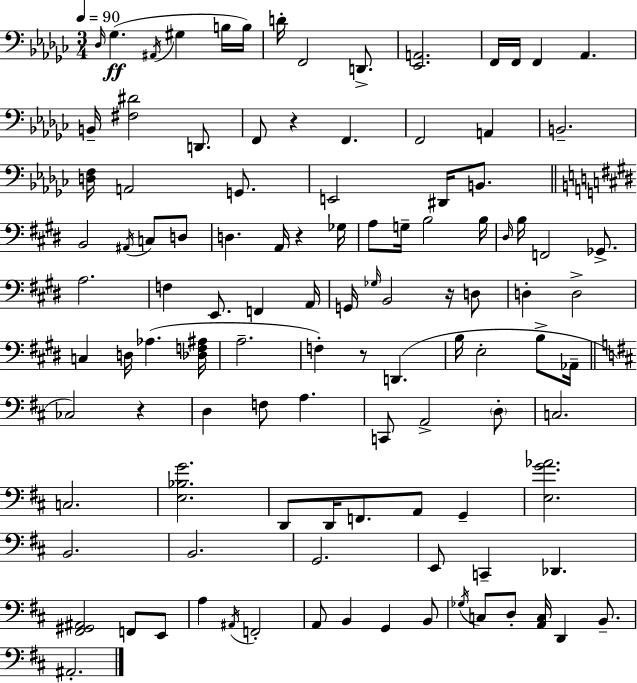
{
  \clef bass
  \numericTimeSignature
  \time 3/4
  \key ees \minor
  \tempo 4 = 90
  \grace { des16 }\ff ges4.( \acciaccatura { ais,16 } gis4 b16 b16) | d'16-. f,2 d,8.-> | <ees, a,>2. | f,16 f,16 f,4 aes,4. | \break b,16-- <fis dis'>2 d,8. | f,8 r4 f,4. | f,2 a,4 | b,2.-- | \break <d f>16 a,2 g,8. | e,2 dis,16 b,8. | \bar "||" \break \key e \major b,2 \acciaccatura { ais,16 } c8 d8 | d4. a,16 r4 ges16 | a8 g16-- b2 b16 | \grace { dis16 } b16 f,2 ges,8.-> | \break a2. | f4 e,8. f,4 a,16 | g,16 \grace { ges16 } b,2 r16 d8 | d4-. d2-> | \break c4 d16 aes4.( <des f ais>16 | a2.-- | f4-.) r8 d,4.( | b16 e2-. b8-> aes,16-- | \break \bar "||" \break \key b \minor ces2) r4 | d4 f8 a4. | c,8 a,2-> \parenthesize d8-. | c2. | \break c2. | <e bes g'>2. | d,8 d,16 f,8. a,8 g,4-- | <e g' aes'>2. | \break b,2. | b,2. | g,2. | e,8 c,4-- des,4. | \break <fis, gis, ais,>2 f,8 e,8 | a4 \acciaccatura { ais,16 } f,2-. | a,8 b,4 g,4 b,8 | \acciaccatura { ges16 } c8 d8-. <a, c>16 d,4 b,8.-- | \break ais,2.-. | \bar "|."
}